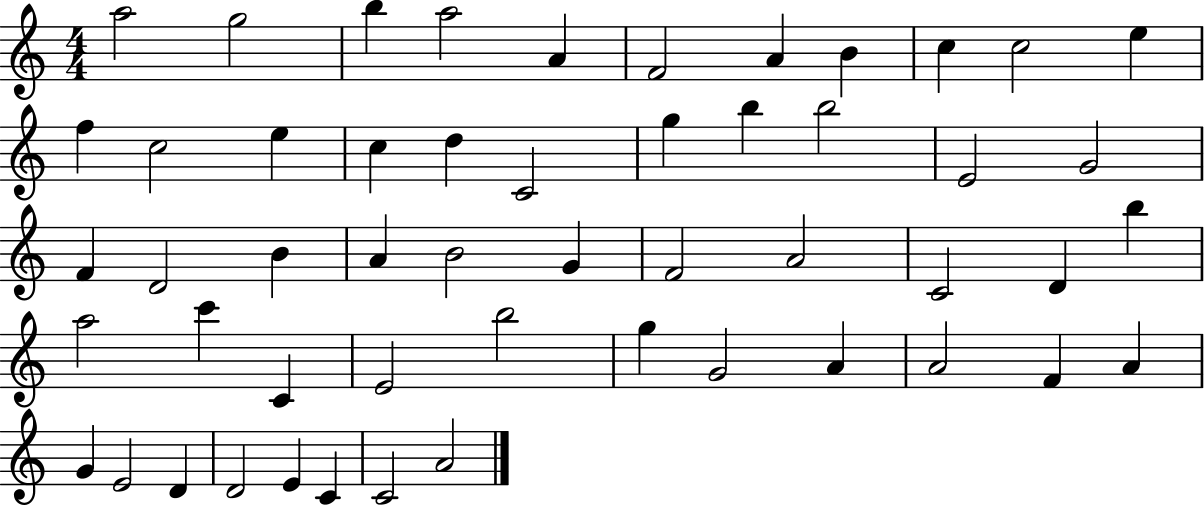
A5/h G5/h B5/q A5/h A4/q F4/h A4/q B4/q C5/q C5/h E5/q F5/q C5/h E5/q C5/q D5/q C4/h G5/q B5/q B5/h E4/h G4/h F4/q D4/h B4/q A4/q B4/h G4/q F4/h A4/h C4/h D4/q B5/q A5/h C6/q C4/q E4/h B5/h G5/q G4/h A4/q A4/h F4/q A4/q G4/q E4/h D4/q D4/h E4/q C4/q C4/h A4/h